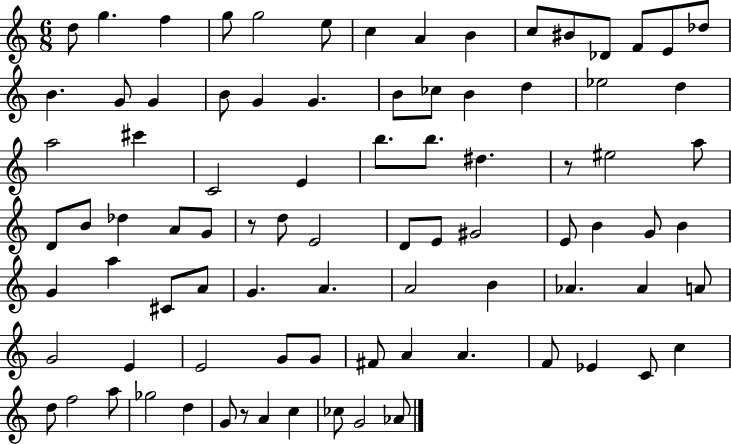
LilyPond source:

{
  \clef treble
  \numericTimeSignature
  \time 6/8
  \key c \major
  d''8 g''4. f''4 | g''8 g''2 e''8 | c''4 a'4 b'4 | c''8 bis'8 des'8 f'8 e'8 des''8 | \break b'4. g'8 g'4 | b'8 g'4 g'4. | b'8 ces''8 b'4 d''4 | ees''2 d''4 | \break a''2 cis'''4 | c'2 e'4 | b''8. b''8. dis''4. | r8 eis''2 a''8 | \break d'8 b'8 des''4 a'8 g'8 | r8 d''8 e'2 | d'8 e'8 gis'2 | e'8 b'4 g'8 b'4 | \break g'4 a''4 cis'8 a'8 | g'4. a'4. | a'2 b'4 | aes'4. aes'4 a'8 | \break g'2 e'4 | e'2 g'8 g'8 | fis'8 a'4 a'4. | f'8 ees'4 c'8 c''4 | \break d''8 f''2 a''8 | ges''2 d''4 | g'8 r8 a'4 c''4 | ces''8 g'2 aes'8 | \break \bar "|."
}